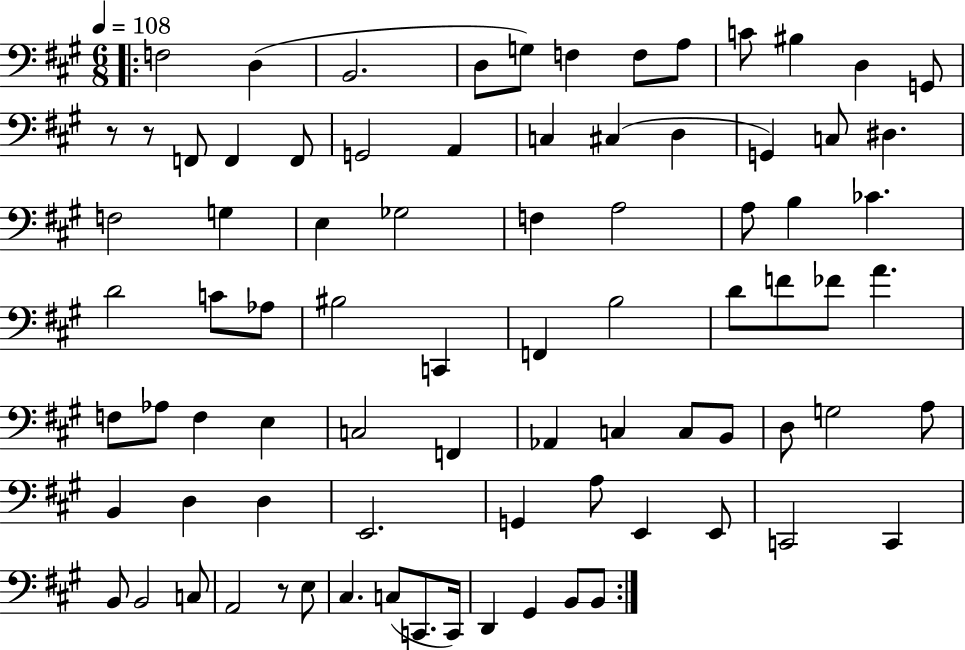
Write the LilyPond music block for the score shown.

{
  \clef bass
  \numericTimeSignature
  \time 6/8
  \key a \major
  \tempo 4 = 108
  \repeat volta 2 { \bar ".|:" f2 d4( | b,2. | d8 g8) f4 f8 a8 | c'8 bis4 d4 g,8 | \break r8 r8 f,8 f,4 f,8 | g,2 a,4 | c4 cis4( d4 | g,4) c8 dis4. | \break f2 g4 | e4 ges2 | f4 a2 | a8 b4 ces'4. | \break d'2 c'8 aes8 | bis2 c,4 | f,4 b2 | d'8 f'8 fes'8 a'4. | \break f8 aes8 f4 e4 | c2 f,4 | aes,4 c4 c8 b,8 | d8 g2 a8 | \break b,4 d4 d4 | e,2. | g,4 a8 e,4 e,8 | c,2 c,4 | \break b,8 b,2 c8 | a,2 r8 e8 | cis4. c8( c,8. c,16) | d,4 gis,4 b,8 b,8 | \break }
}